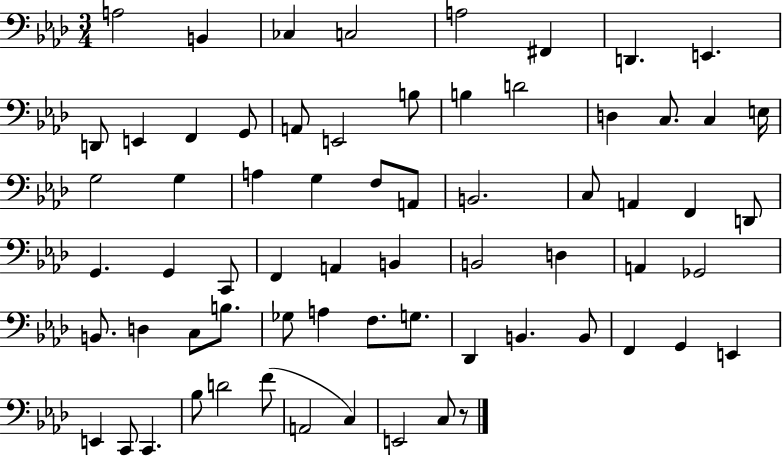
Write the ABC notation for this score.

X:1
T:
M:3/4
L:1/8
K:Ab clef=bass
=A,4 =B,,2 | _C,2 =C,4 | =A,4 ^F,,2 | =D,,3 =E,,3 |
=D,, =E,,2 F,,2 G,, | =A,, =E,,4 =B, | =B,2 =D4 | =D,2 C,3/2 C,2 =E,/2 |
G,4 G,2 | =A,2 G,2 F, =A,, | =B,,6 | C, =A,,2 F,,2 =D,, |
G,,3 G,,2 C,, | F,,2 =A,,2 =B,,2 | =B,,4 =D,2 | =A,,2 _G,,4 |
=B,,3/2 =D,2 C, =B,3/2 | _G, =A,2 F,3/2 =G,3/2 | D,,2 =B,,3 =B,, | F,,2 G,,2 =E,,2 |
=E,,2 C,, C,,3 | B, =D4 (F | =A,,4 C,2) | =E,,4 C, z |]